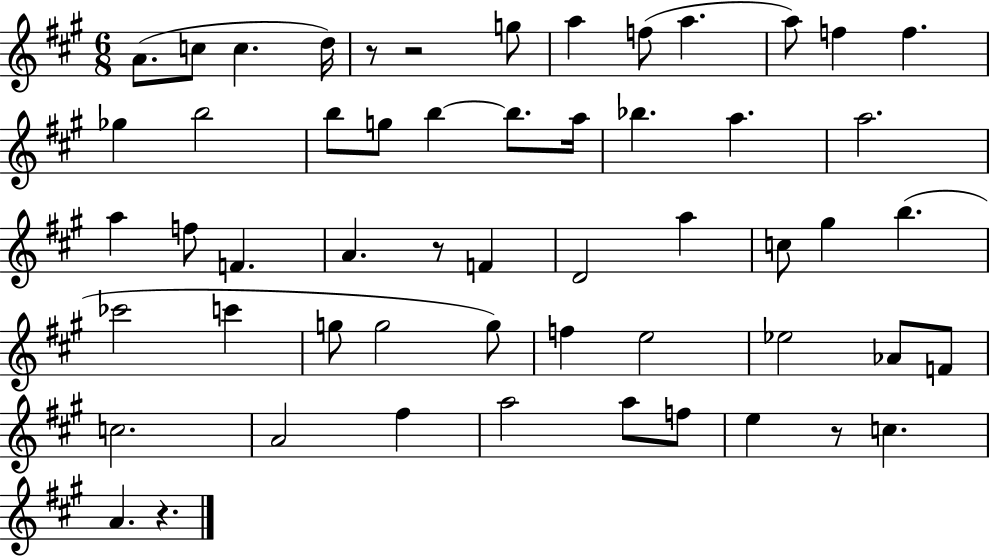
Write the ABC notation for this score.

X:1
T:
M:6/8
L:1/8
K:A
(A3/2 =c =c3 d/2) | z z4 =g | a2 (=f a3 | a) =f2 =f3 |
_g2 b4 | b =g b2- b3/2 a/2 | _b3 a3 | a6 |
a2 =f =F3 | A3 z =F2 | D4 a2 | =c g2 (b3 |
_c'4 =c'2 | =g =g4 =g) | =f2 e4 | _e4 _A =F |
=c6 | A4 f2 | a4 a =f | e2 z =c3 |
A3 z3 |]